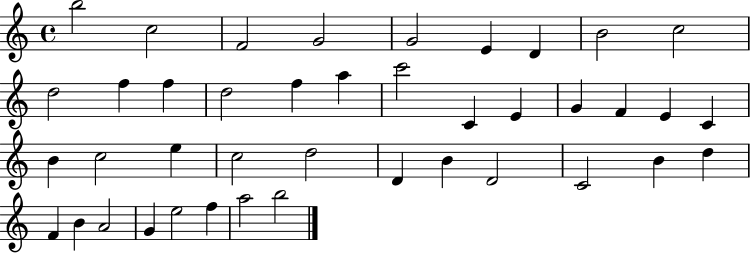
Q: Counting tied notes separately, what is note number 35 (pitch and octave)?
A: B4